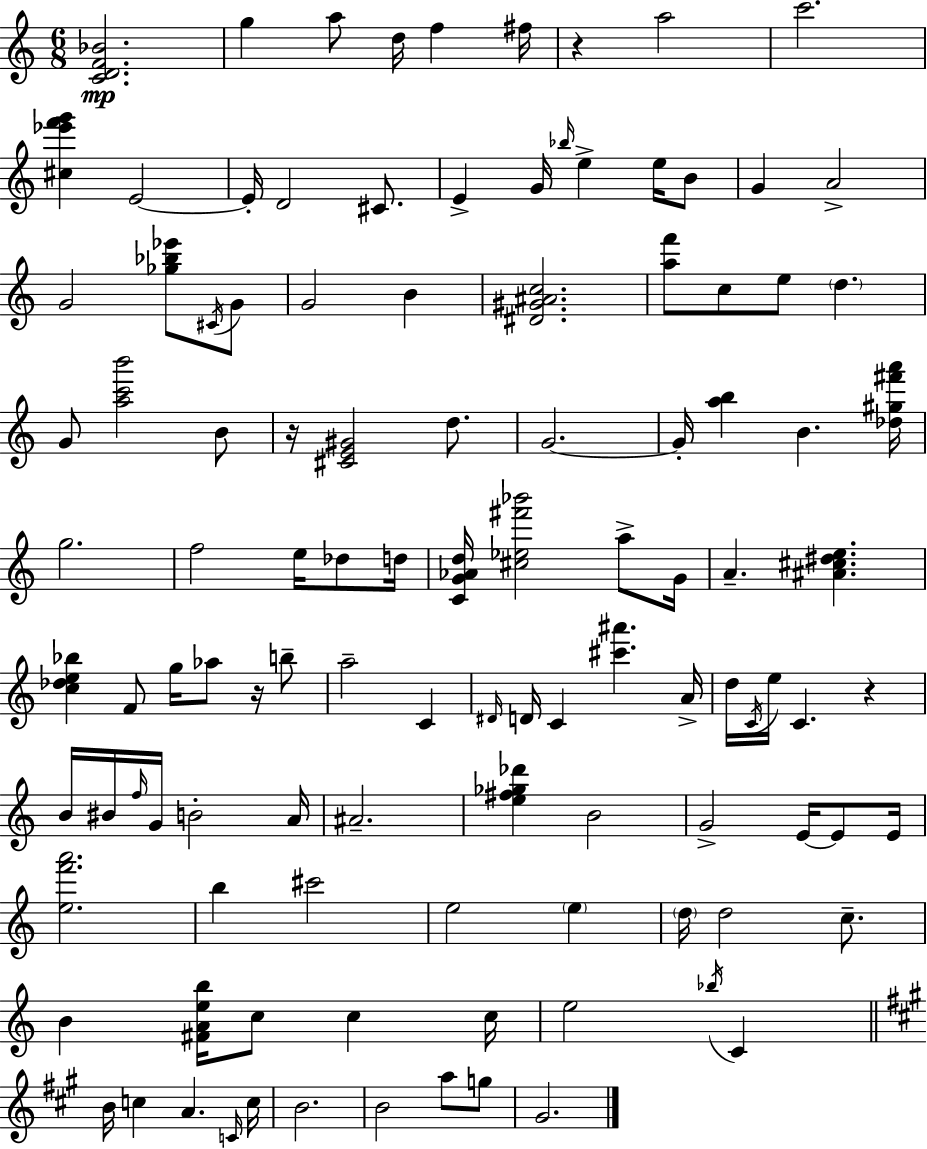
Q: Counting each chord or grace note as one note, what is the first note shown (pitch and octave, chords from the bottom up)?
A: [C4,D4,F4,Bb4]